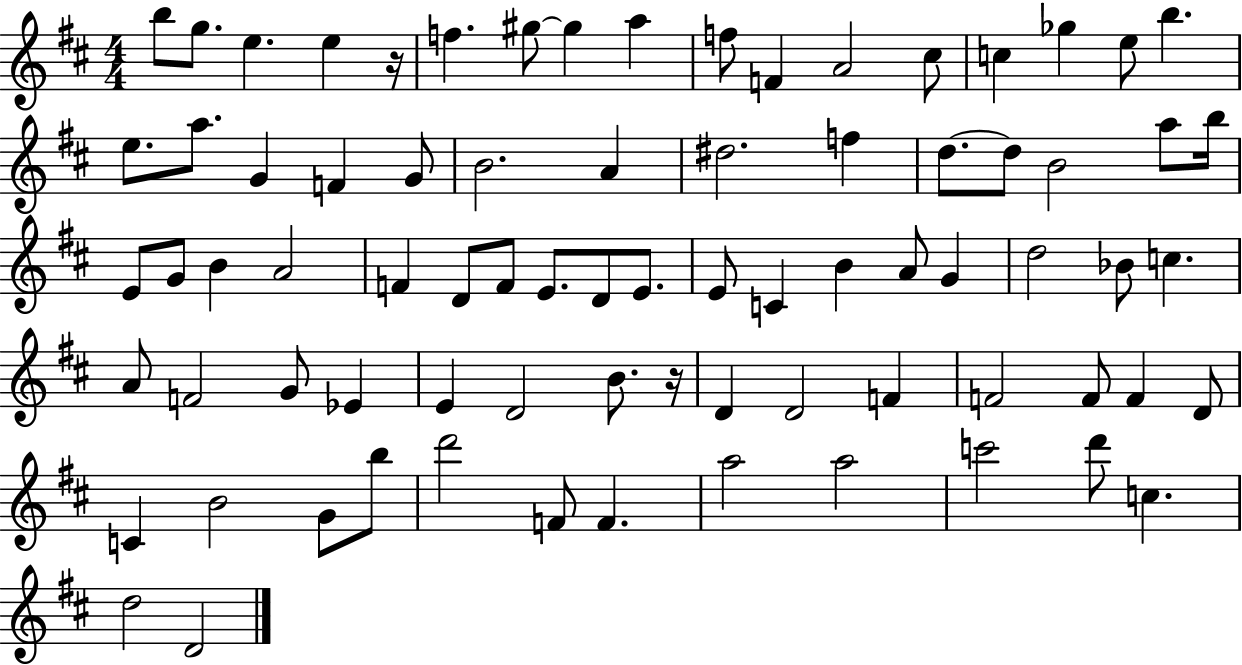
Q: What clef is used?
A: treble